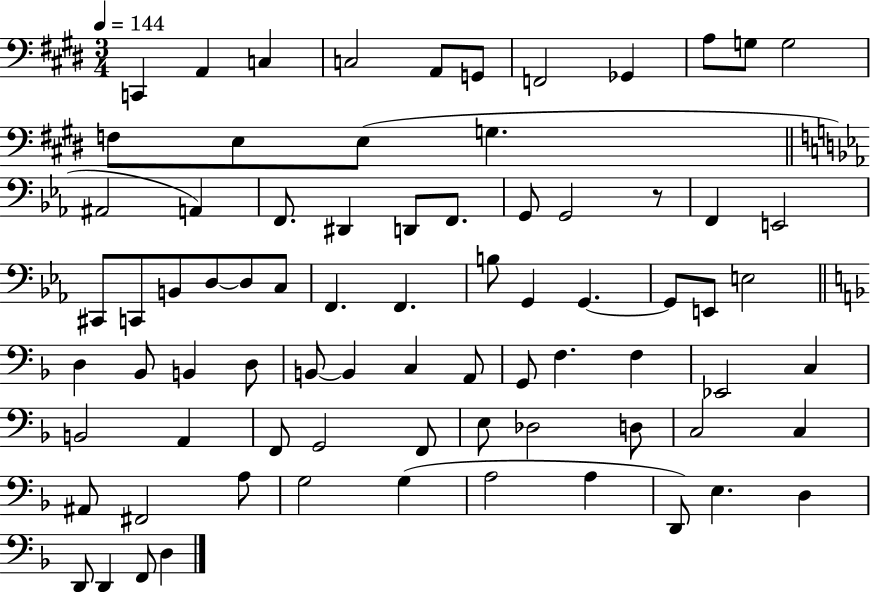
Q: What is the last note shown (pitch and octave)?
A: D3